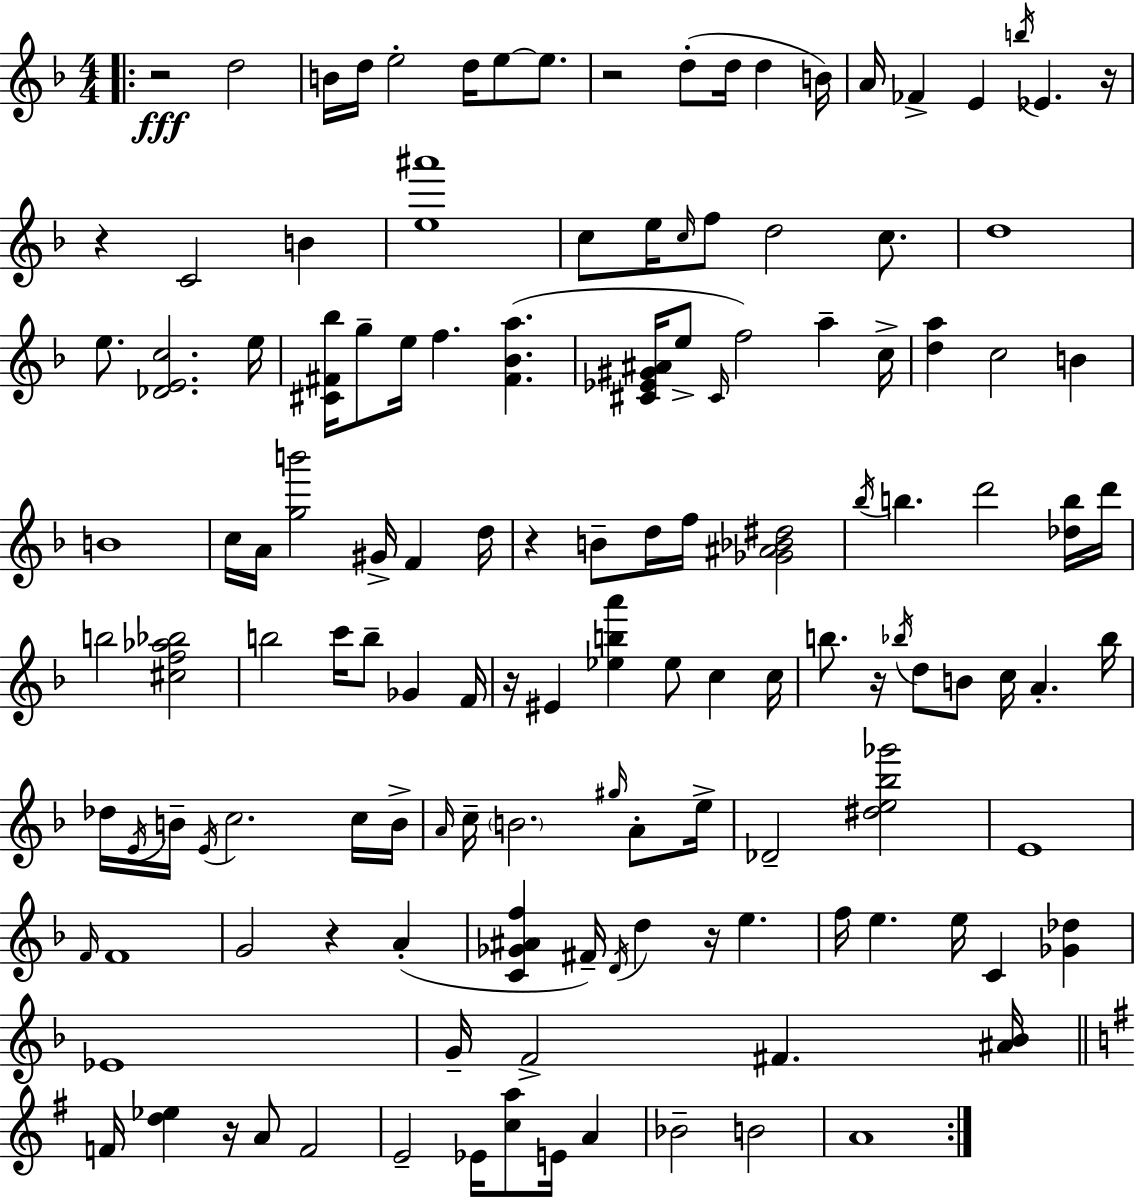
{
  \clef treble
  \numericTimeSignature
  \time 4/4
  \key d \minor
  \repeat volta 2 { \bar ".|:" r2\fff d''2 | b'16 d''16 e''2-. d''16 e''8~ e''8. | r2 d''8-.( d''16 d''4 b'16) | a'16 fes'4-> e'4 \acciaccatura { b''16 } ees'4. r16 | \break r4 c'2 b'4 | <e'' ais'''>1 | c''8 e''16 \grace { c''16 } f''8 d''2 c''8. | d''1 | \break e''8. <des' e' c''>2. e''16 | <cis' fis' bes''>16 g''8-- e''16 f''4. <fis' bes' a''>4.( | <cis' ees' gis' ais'>16 e''8-> \grace { cis'16 }) f''2 a''4-- c''16-> | <d'' a''>4 c''2 b'4 | \break b'1 | c''16 a'16 <g'' b'''>2 gis'16-> f'4 d''16 | r4 b'8-- d''16 f''16 <ges' ais' bes' dis''>2 | \acciaccatura { bes''16 } b''4. d'''2 <des'' b''>16 d'''16 | \break b''2 <cis'' f'' aes'' bes''>2 | b''2 c'''16 b''8-- ges'4 f'16 | r16 eis'4 <ees'' b'' a'''>4 ees''8 c''4 c''16 | b''8. r16 \acciaccatura { bes''16 } d''8 b'8 c''16 a'4.-. bes''16 | \break des''16 \acciaccatura { e'16 } b'16-- \acciaccatura { e'16 } c''2. c''16 b'16-> | \grace { a'16 } c''16-- \parenthesize b'2. \grace { gis''16 } a'8-. e''16-> | des'2-- <dis'' e'' bes'' ges'''>2 | e'1 | \break \grace { f'16 } f'1 | g'2 r4 a'4-.( | <c' ges' ais' f''>4 fis'16--) \acciaccatura { d'16 } d''4 r16 e''4. | f''16 e''4. e''16 c'4 <ges' des''>4 | \break ees'1 | g'16-- f'2-> fis'4. <ais' bes'>16 | \bar "||" \break \key g \major f'16 <d'' ees''>4 r16 a'8 f'2 | e'2-- ees'16 <c'' a''>8 e'16 a'4 | bes'2-- b'2 | a'1 | \break }
}